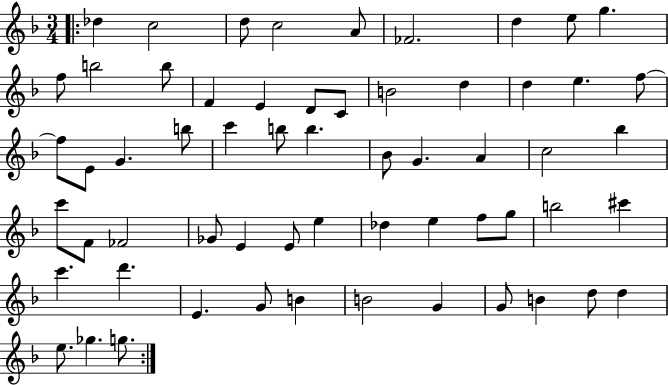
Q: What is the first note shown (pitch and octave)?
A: Db5